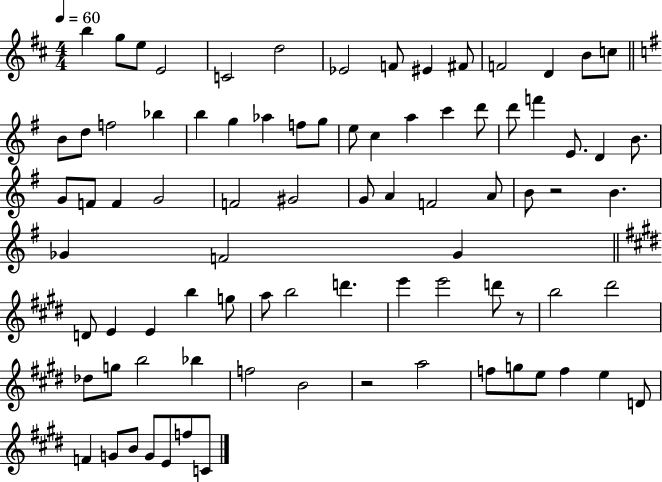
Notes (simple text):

B5/q G5/e E5/e E4/h C4/h D5/h Eb4/h F4/e E#4/q F#4/e F4/h D4/q B4/e C5/e B4/e D5/e F5/h Bb5/q B5/q G5/q Ab5/q F5/e G5/e E5/e C5/q A5/q C6/q D6/e D6/e F6/q E4/e. D4/q B4/e. G4/e F4/e F4/q G4/h F4/h G#4/h G4/e A4/q F4/h A4/e B4/e R/h B4/q. Gb4/q F4/h Gb4/q D4/e E4/q E4/q B5/q G5/e A5/e B5/h D6/q. E6/q E6/h D6/e R/e B5/h D#6/h Db5/e G5/e B5/h Bb5/q F5/h B4/h R/h A5/h F5/e G5/e E5/e F5/q E5/q D4/e F4/q G4/e B4/e G4/e E4/e F5/e C4/e